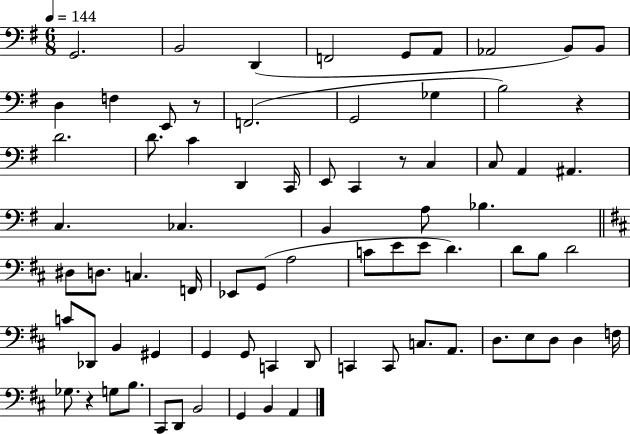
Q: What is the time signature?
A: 6/8